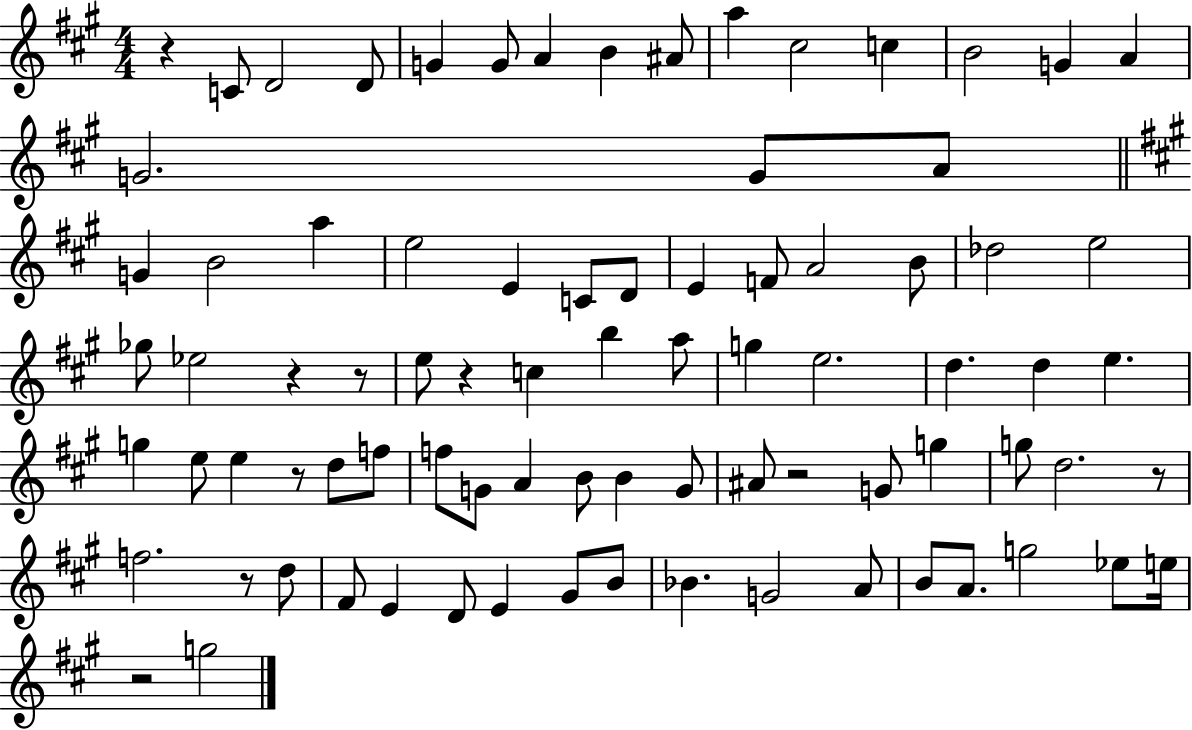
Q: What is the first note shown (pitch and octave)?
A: C4